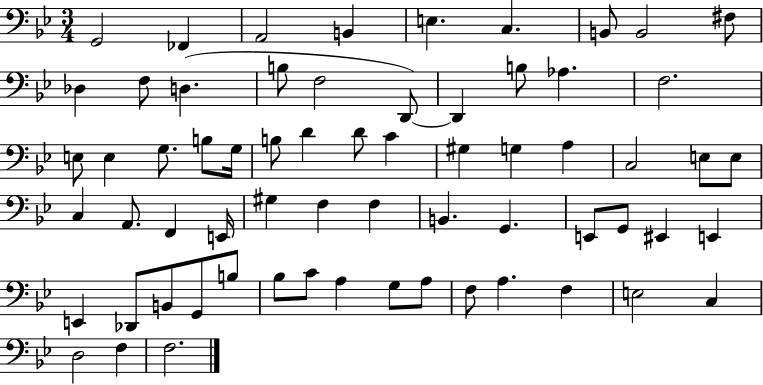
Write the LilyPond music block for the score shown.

{
  \clef bass
  \numericTimeSignature
  \time 3/4
  \key bes \major
  g,2 fes,4 | a,2 b,4 | e4. c4. | b,8 b,2 fis8 | \break des4 f8 d4.( | b8 f2 d,8~) | d,4 b8 aes4. | f2. | \break e8 e4 g8. b8 g16 | b8 d'4 d'8 c'4 | gis4 g4 a4 | c2 e8 e8 | \break c4 a,8. f,4 e,16 | gis4 f4 f4 | b,4. g,4. | e,8 g,8 eis,4 e,4 | \break e,4 des,8 b,8 g,8 b8 | bes8 c'8 a4 g8 a8 | f8 a4. f4 | e2 c4 | \break d2 f4 | f2. | \bar "|."
}